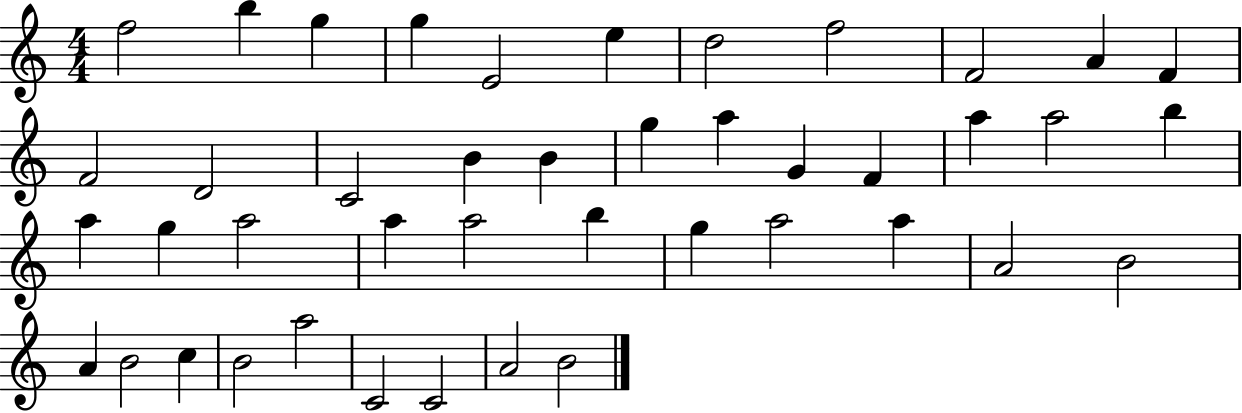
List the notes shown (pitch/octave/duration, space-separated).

F5/h B5/q G5/q G5/q E4/h E5/q D5/h F5/h F4/h A4/q F4/q F4/h D4/h C4/h B4/q B4/q G5/q A5/q G4/q F4/q A5/q A5/h B5/q A5/q G5/q A5/h A5/q A5/h B5/q G5/q A5/h A5/q A4/h B4/h A4/q B4/h C5/q B4/h A5/h C4/h C4/h A4/h B4/h